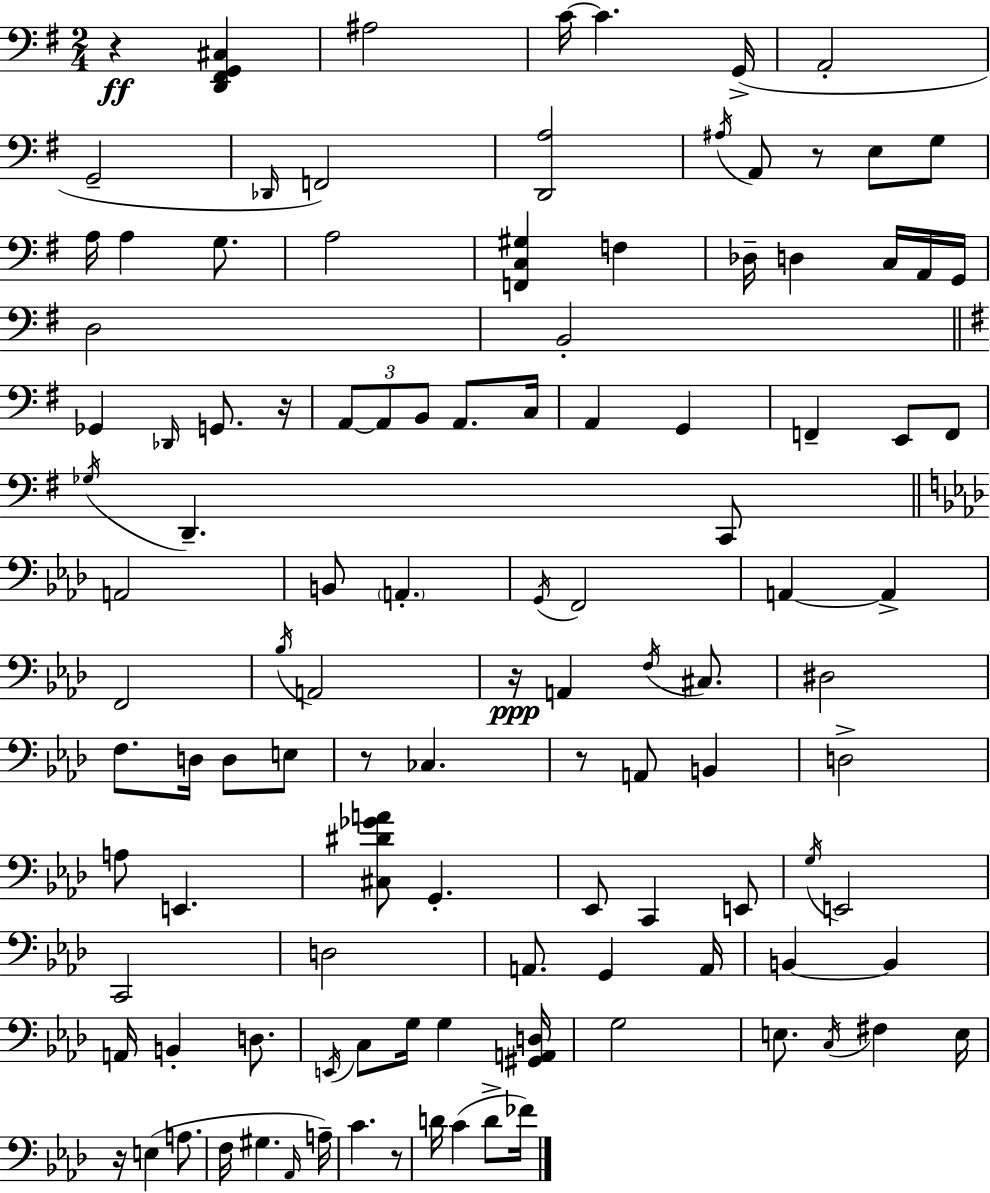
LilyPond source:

{
  \clef bass
  \numericTimeSignature
  \time 2/4
  \key g \major
  r4\ff <d, fis, g, cis>4 | ais2 | c'16~ c'4. g,16->( | a,2-. | \break g,2-- | \grace { des,16 } f,2) | <d, a>2 | \acciaccatura { ais16 } a,8 r8 e8 g8 | \break a16 a4 g8. | a2 | <f, c gis>4 f4 | des16-- d4 c16 a,16 g,16 | \break d2 | b,2-. | \bar "||" \break \key g \major ges,4 \grace { des,16 } g,8. r16 | \tuplet 3/2 { a,8~ a,8 b,8 } a,8. c16 | a,4 g,4 | f,4-- e,8 f,8 | \break \acciaccatura { ges16 } d,4.-- c,8 | \bar "||" \break \key aes \major a,2 | b,8 \parenthesize a,4.-. | \acciaccatura { g,16 } f,2 | a,4~ a,4-> | \break f,2 | \acciaccatura { bes16 } a,2 | r16\ppp a,4 \acciaccatura { f16 } cis8. | dis2 | \break f8. d16 d8 e8 | r8 ces4. | r8 a,8 b,4 | d2-> | \break a8 e,4. | <cis dis' ges' a'>8 g,4.-. | ees,8 c,4 e,8 | \acciaccatura { g16 } e,2 | \break c,2 | d2 | a,8. g,4 a,16 | b,4~ b,4 | \break a,16 b,4-. d8. | \acciaccatura { e,16 } c8 g16 g4 <gis, a, d>16 | g2 | e8. \acciaccatura { c16 } fis4 e16 | \break r16 e4( a8. | f16 gis4. \grace { aes,16 } a16--) | c'4. r8 | d'16 c'4( d'8-> fes'16) | \break \bar "|."
}